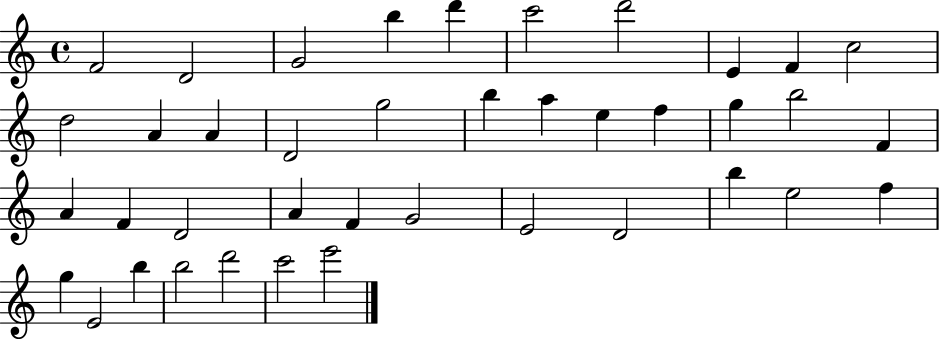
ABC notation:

X:1
T:
M:C
L:1/8
K:C
F4 D4 | G4 b2 d'2 | c'4 d'4 | E2 F2 c4 |
d4 A2 A2 | D4 g4 | b2 a2 e2 f2 | g2 b4 F2 |
A2 F2 D4 | A2 F2 G4 | E4 D4 | b2 e4 f2 |
g2 E4 b2 | b4 d'4 | c'4 e'4 |]